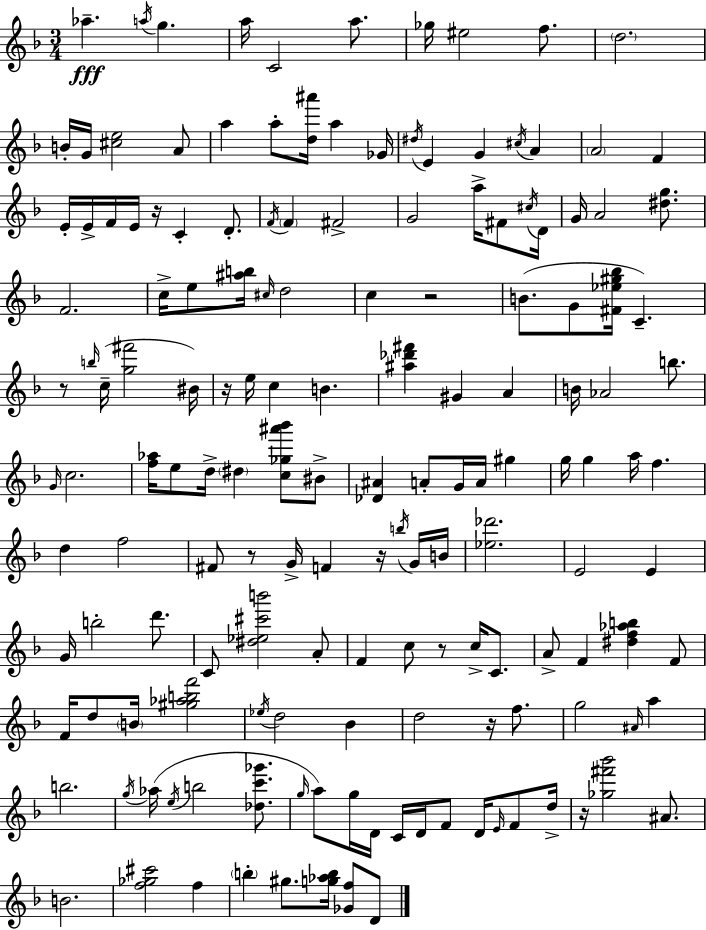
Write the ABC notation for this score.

X:1
T:
M:3/4
L:1/8
K:F
!fff!!tenuto!_a3 {/=a/2} g3 | a/2 C4 a3/2 | _g/2 ^e4 f3/2 | d6 |
.=B/2 G/2 [^ce]4 A | a2 .a [d^a']/2 =a2 _G/2 | {/^d/2} E2 G2 {/^c/2} A2 | A4 F2 |
.E/2 !accent!E/2 F/2 E/2 z/2 .C2 .D3/2 | {/F/2} F2 !accent!^F4 | G4 !accent!a/2 ^F {/^c/2} D/2 | G/2 A4 [^dg]3/2 |
F6 | !accent!c/2 e [^a=b]/2 {^c/2} d4 | c2 z4 | (=B3/2 G [^F_e^g_b]/2 !tenuto!C3) |
z {=b/2} (!tenuto!c/2 [g^f']4 ^B/2) | z/2 e/2 c2 =B3 | [^a_d'^f']2 ^G2 =A2 | =B/2 _A4 =b3/2 |
{G/2} c6 | [f_a]/2 e !accent!d/2 ^d2 [c_g^a'b'] !accent!^B | [_D^A]2 .=A G/2 =A/2 ^g2 | g/2 g2 a/2 f3 |
d2 f4 | ^F z !accent!G/2 =F2 z/2 {/=b/2} G/2 =B/2 | [_e_d']6 | E4 E2 |
G/2 .=b4 d'3/2 | C [^d_e^c'=b']4 .A | F2 c z !accent!c/2 C3/2 | !accent!A F2 [^df_a=b]2 F |
F/2 d =B/2 [^g_a=bf']4 | {/_e/2} d4 B2 | d4 z/2 f3/2 | g4 {^A/2} =a2 |
=b6 | {/g/2} (_a/2 {/e/2} =b4 [_dc'_g']3/2 | {g/2} a) g/2 D/2 C/2 D/2 F D/2 {E/2} F !accent!d/2 | z/2 [_g^f'b']4 ^A3/2 |
=B6 | [f_g^c']4 f2 | .=b2 ^g3/2 [=g_a=b]/2 [_Gf] D |]